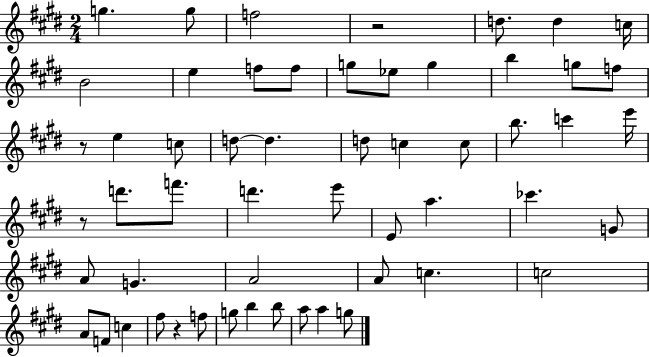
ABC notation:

X:1
T:
M:2/4
L:1/8
K:E
=g3 =g | =f4 | z4 | =d3/2 =d2 =c/2 |
B4 | e2 =f =f | =g _e =g2 | b2 =g =f |
z e2 =c | =d- =d3 | =d =c2 =c | b3/2 =c'2 e'/2 |
z =d'3/2 =f'3/2 | =d'3 e' | E a3 | _c'3 =G |
A =G3 | A4 | A =c3 | =c4 |
A =F =c2 | f z2 =f | =g b2 b | a a2 =g |]